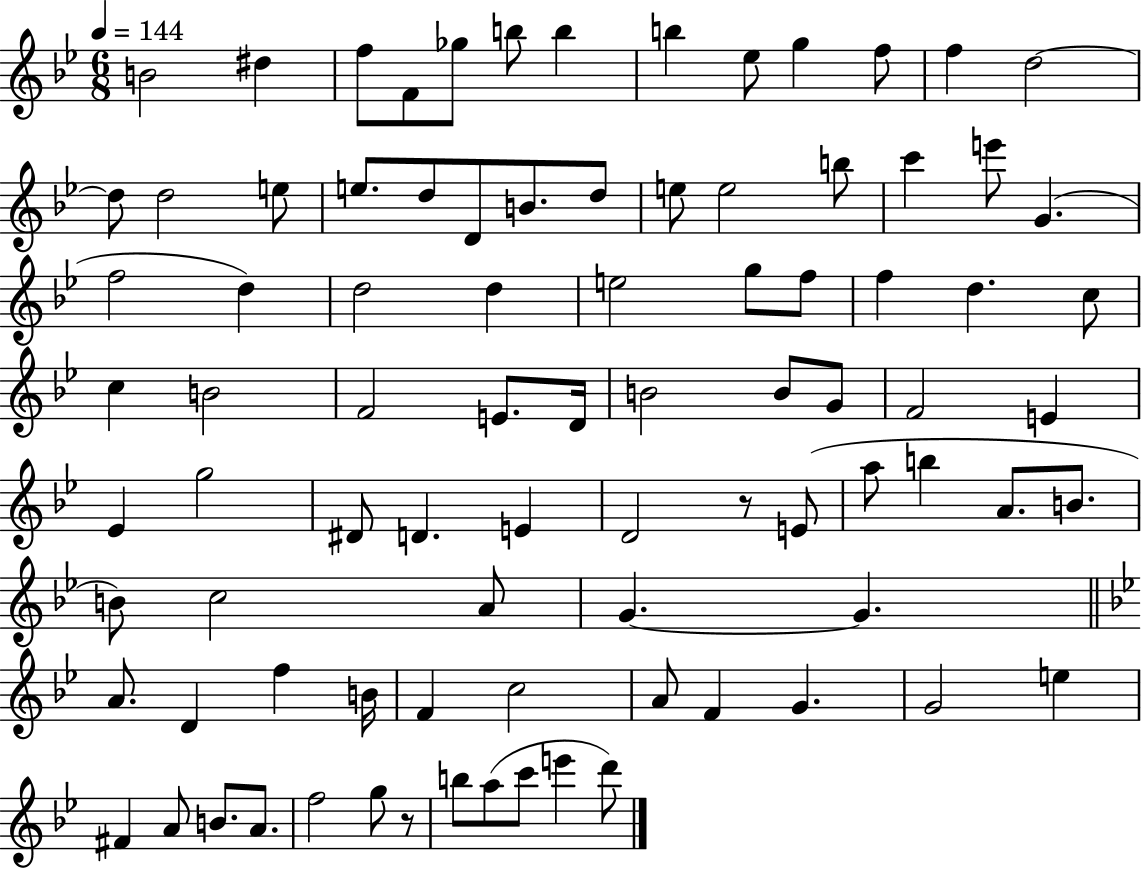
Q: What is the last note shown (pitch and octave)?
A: D6